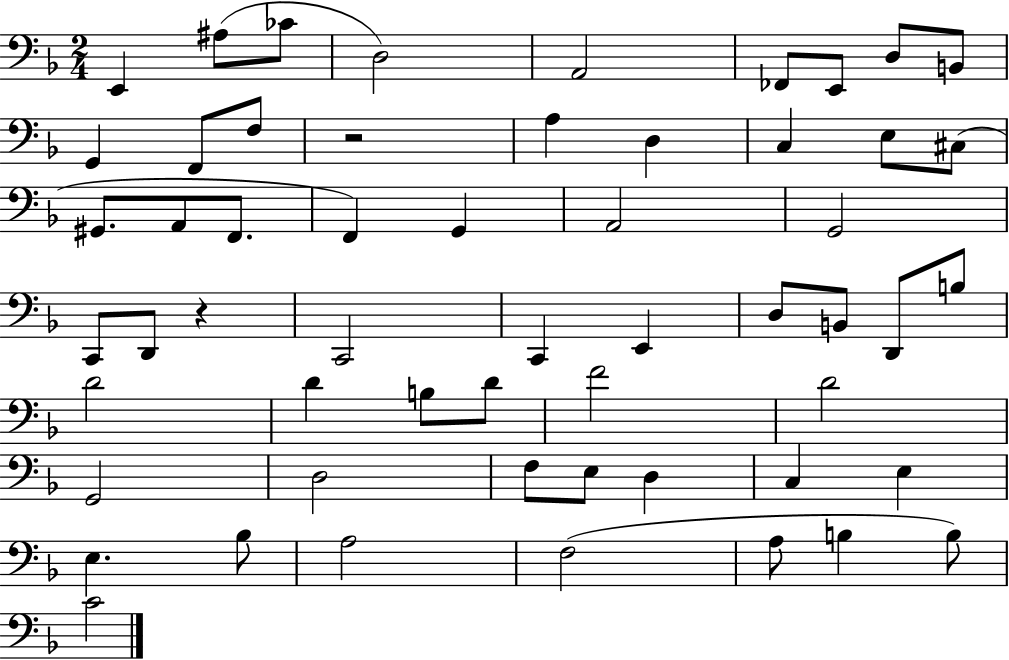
X:1
T:
M:2/4
L:1/8
K:F clef=bass
E,,2 (^A, _C | D,4) | A,,4 | _F,, E,, D, =B,, |
G,,2 F,, F, | z4 | A,2 D,2 | C,2 E, (^C, |
^G,,3/2 A,, F,,3/2 | F,,2) G,,2 | A,,4 | G,,4 |
C,, D,, z2 | C,,4 | C,,2 E,,2 | D, =B,, D,, =B, |
D4 | D2 =B, D | F4 | D4 |
G,,4 | D,4 | F, E, D,2 | C,2 E,2 |
E,3 B, | A,4 | (F,4 | A, =B,2 =B,) |
C4 |]